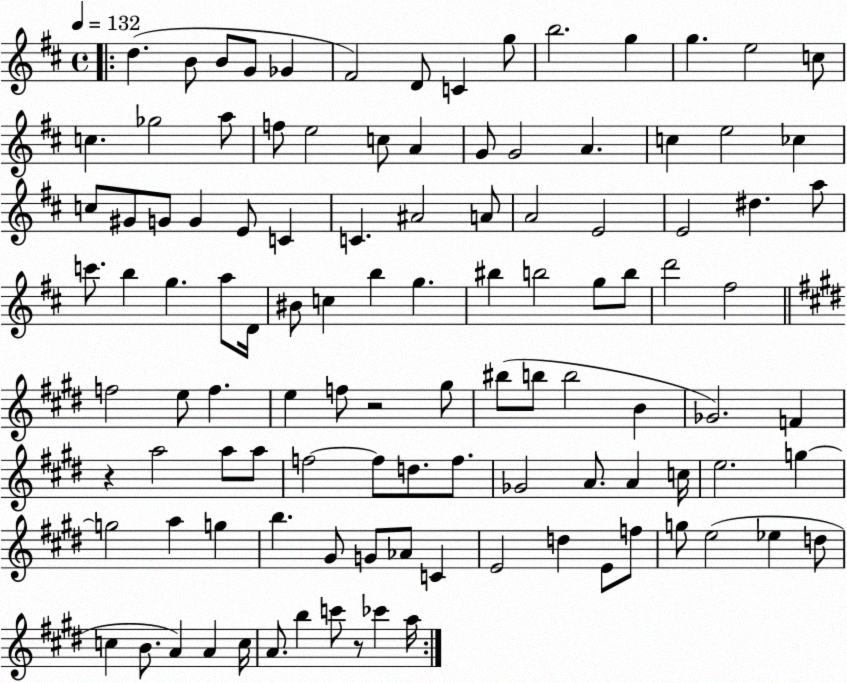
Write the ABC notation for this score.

X:1
T:
M:C
L:1/8
Q:1/4=132
K:D
|: (d3 B B G _G2 | F4) D =C2 g | b6 g2 | g3 e4 =c |
=c3 _g4 a | =f e4 =c A2 | G G4 A3 | =c2 e4 _c2 |
=c ^G =G =G2 E =C2 | =C3 ^A4 =A | A4 E4 | E4 ^d3 a |
=c'3/2 b2 g3 a D/2 | ^B =c2 =b2 g3 | ^b2 =b4 g =b | d'4 f4 ||
K:E
=f4 e =f3 | e2 =f z4 g | (^b =b =b4 =B2 | _G6) =F2 |
z2 a4 a a | =f4- =f =d3/2 =f3/2 | _G4 A3/2 A2 =c/2 | e6 =g2- |
=g4 a2 =g2 | b3 G =G _A =C2 | E4 =d2 E =f | =g (e4 _e2 =d |
=c2 B3/2 A2) A2 =c/2 | A3/2 b2 =c' z _c'2 a/2 :|